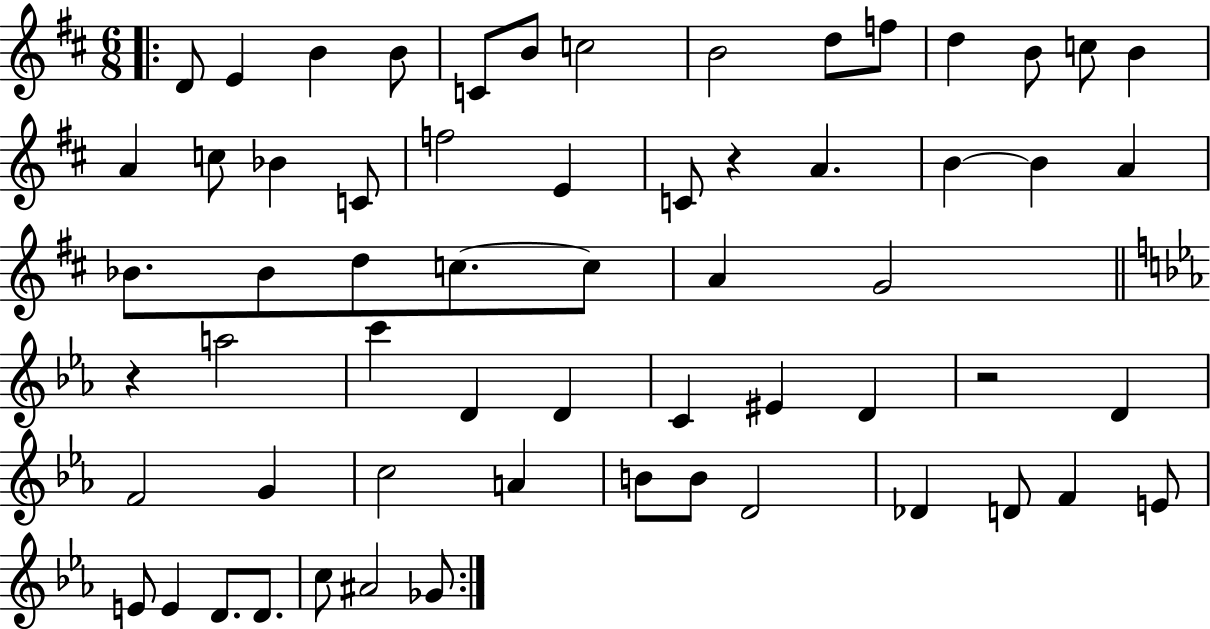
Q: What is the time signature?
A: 6/8